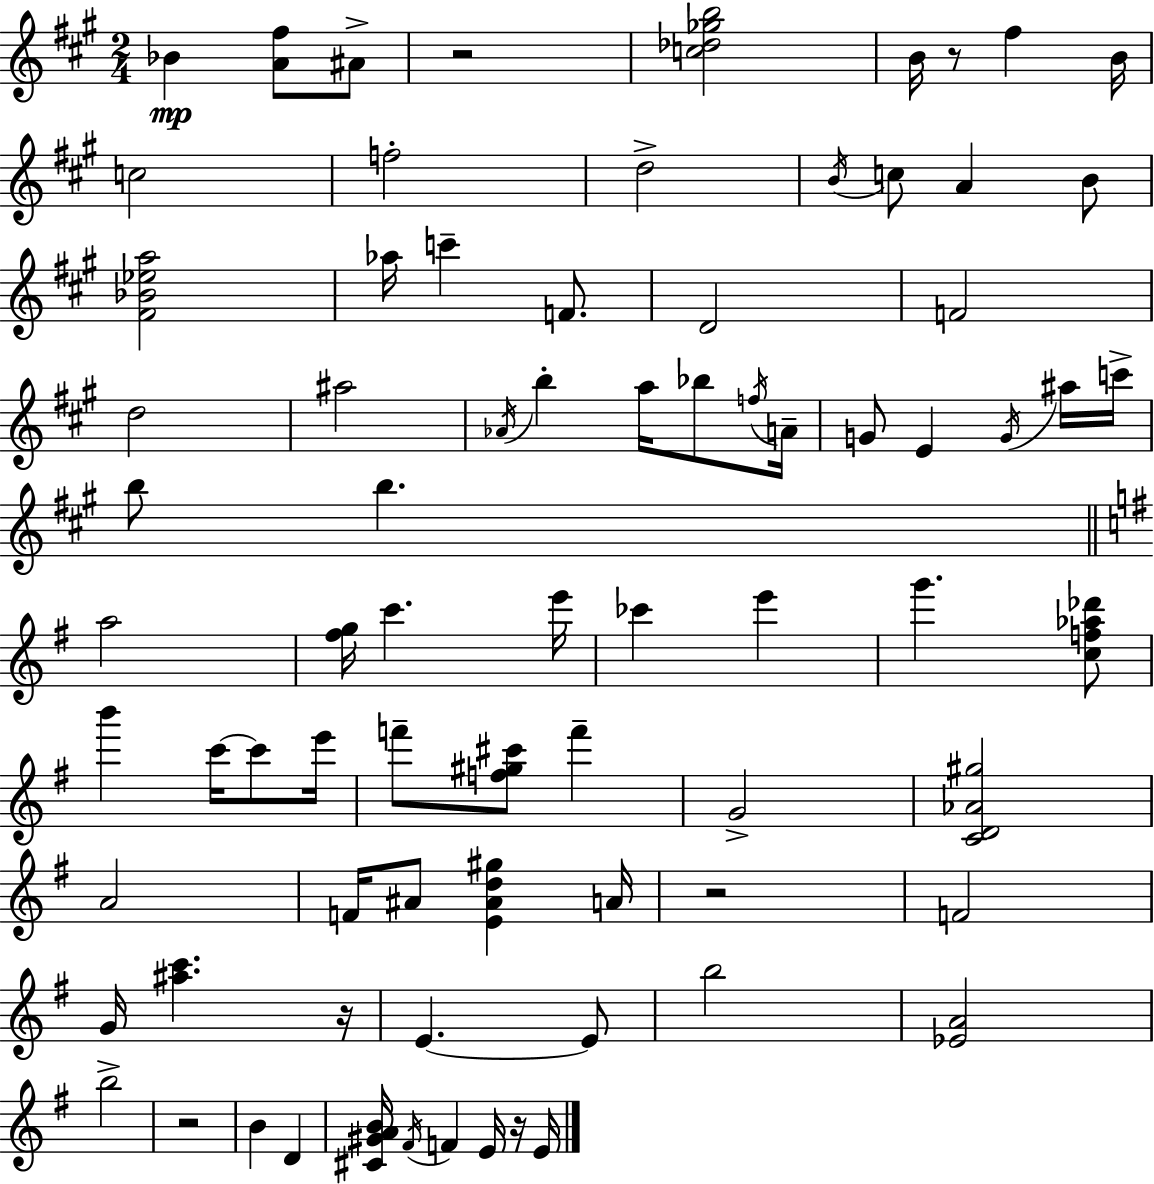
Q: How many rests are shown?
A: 6